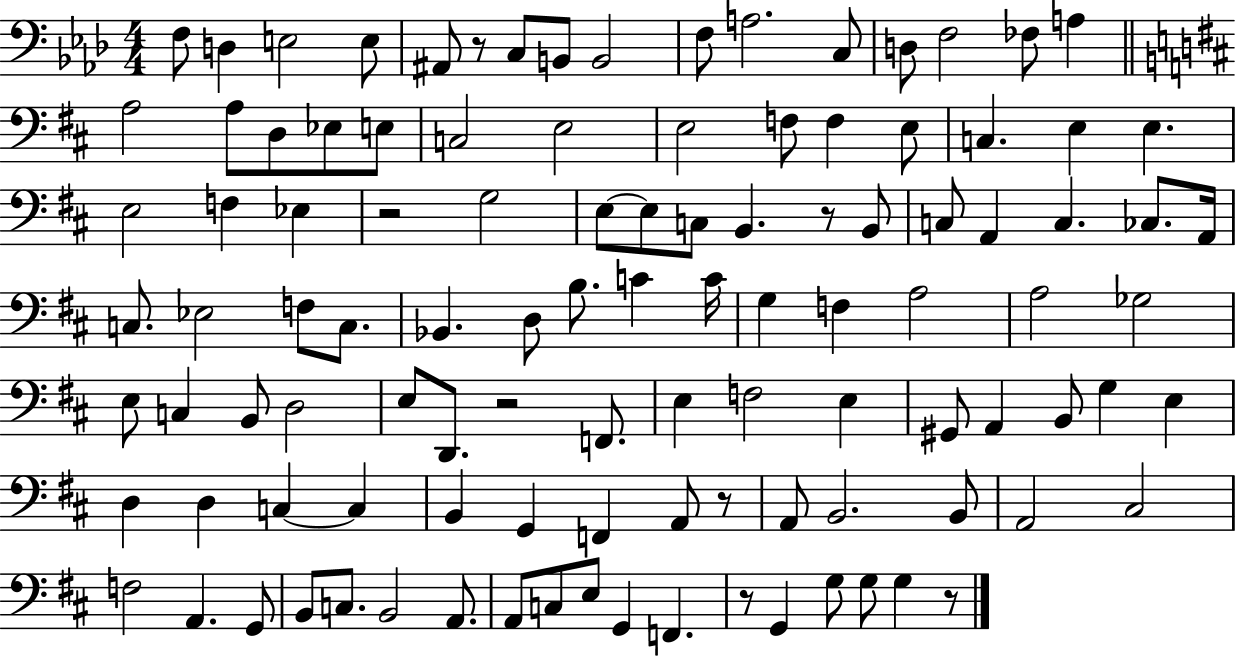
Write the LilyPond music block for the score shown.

{
  \clef bass
  \numericTimeSignature
  \time 4/4
  \key aes \major
  f8 d4 e2 e8 | ais,8 r8 c8 b,8 b,2 | f8 a2. c8 | d8 f2 fes8 a4 | \break \bar "||" \break \key d \major a2 a8 d8 ees8 e8 | c2 e2 | e2 f8 f4 e8 | c4. e4 e4. | \break e2 f4 ees4 | r2 g2 | e8~ e8 c8 b,4. r8 b,8 | c8 a,4 c4. ces8. a,16 | \break c8. ees2 f8 c8. | bes,4. d8 b8. c'4 c'16 | g4 f4 a2 | a2 ges2 | \break e8 c4 b,8 d2 | e8 d,8. r2 f,8. | e4 f2 e4 | gis,8 a,4 b,8 g4 e4 | \break d4 d4 c4~ c4 | b,4 g,4 f,4 a,8 r8 | a,8 b,2. b,8 | a,2 cis2 | \break f2 a,4. g,8 | b,8 c8. b,2 a,8. | a,8 c8 e8 g,4 f,4. | r8 g,4 g8 g8 g4 r8 | \break \bar "|."
}